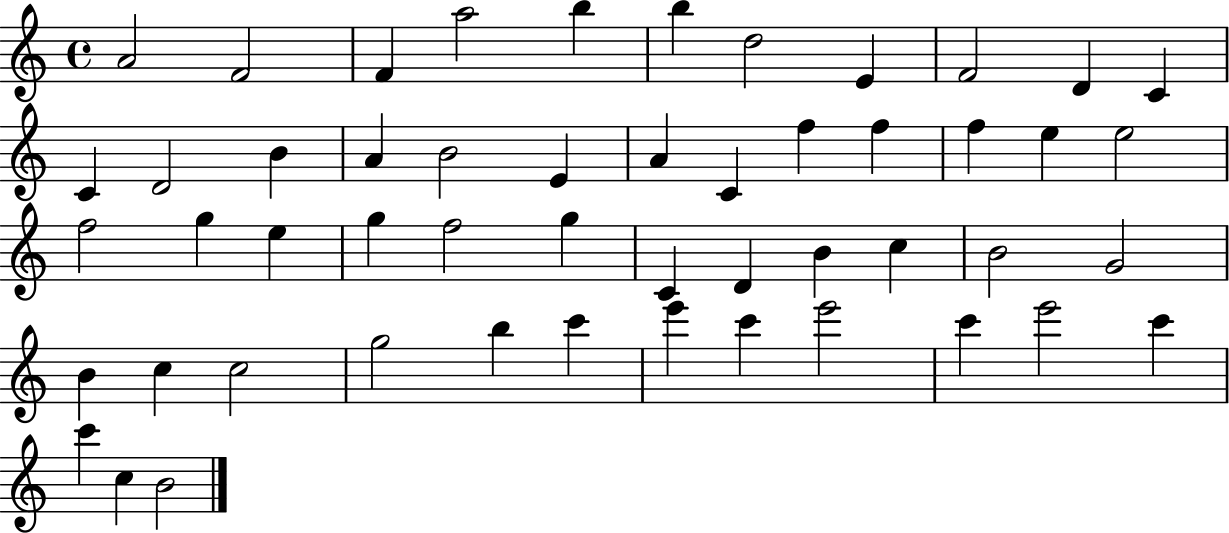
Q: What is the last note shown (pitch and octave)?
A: B4